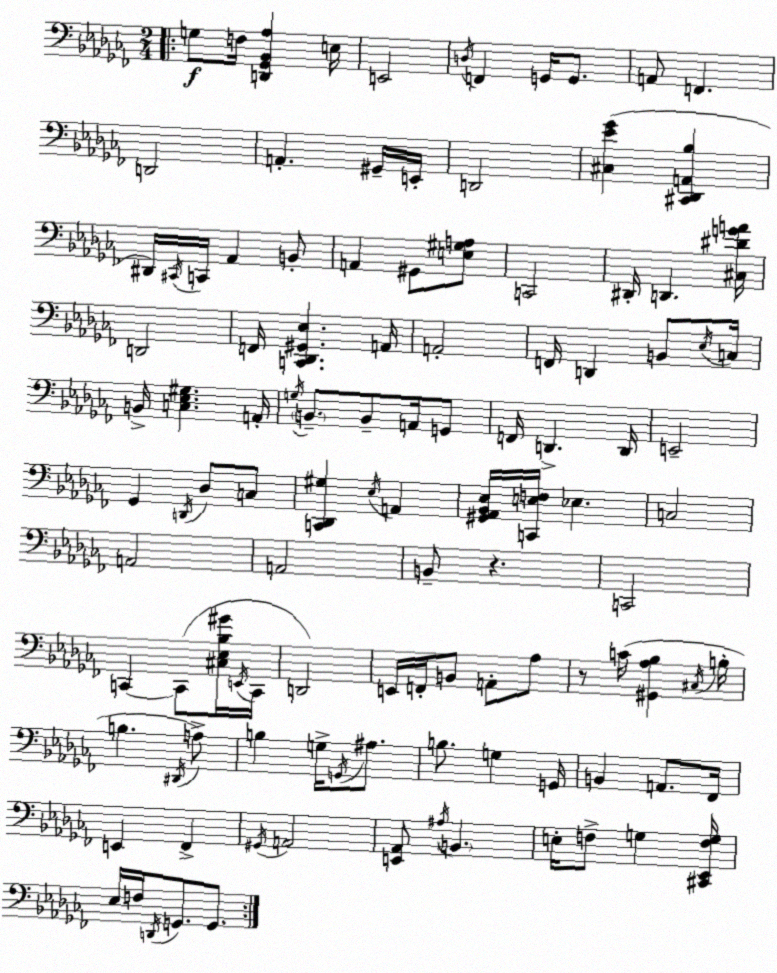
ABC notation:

X:1
T:
M:2/4
L:1/8
K:Abm clef=bass
|: !f!=G, =F,/2 [=D,,_G,,B,,A,]2 =E,/2 | =E,,4 | {/=D,/2} =F,,2 =G,,/2 =G,,3/2 | =A,, =F,,3 |
=D,,4 | .=A,,3 !tenuto!^G,,/2 .=E,,/2 | =D,,4 | ([^C,EG]2 [^C,,D,,=A,,B,]2 |
^D,,/2) {/^C,,/2} =C,,/2 A,,2 .=B,, | =A,,2 ^G,, [=E,^G,=A,] | =C,,4 | .^D,,/2 =D,,3 [^C,^D=G=A]/2 |
=D,,4 | =F,,/2 [=C,,D,,^G,,E,]3 =A,,/2 | .=A,,4 | =F,,/2 =D,,2 =B,, {/E,/2} =C,/2 |
!accent!=B,,/2 [=C,E,^G,]3 .=A,,/2 | {/=G,/2} !tenuto!=B,,3/2 !tenuto!=B,, =A,,/2 =G,, | =F,,/2 !accent!=D,,3 =D,,/2 | !tenuto!=E,,4 |
G,,2 {/=D,,/2} _D, =C, | [=C,,D,,^G,]2 {/E,/2} =A,,2 | [^G,,A,,B,,E,]/2 [=C,,=E,=F,]/2 _E,3 | =C,4 |
=A,,4 | =A,,4 | !tenuto!=B,, z3 | =C,,4 |
=C,,2- (=C,, [^C,E,B,^G]/2 {/=E,,/2} =C,,/2 | =D,,4) | =E,,/2 .=F,,/2 =B,, .=A,, _A, | z (=C/2 [^G,,A,B,]2 {/^C,/2} .=B,/2 |
=B,3 {/^D,,/2} !accent!=A,) | =B,2 !accent!=G,/2 {/=G,,/2} ^A,3/2 | =B,3/2 =G,2 =G,,/2 | =B,,2 =A,,3/2 F,,/2 |
=E,,2 !accent!F,,2 | {/^G,,/2} =A,,4 | [=E,,A,,] {/^A,/2} =B,,3 | .=E,/2 !accent!=F, =G,2 [^C,,_E,,=F,=G,]/2 |
E,/2 =F,/2 {/=D,,/2} =G,,3/2 =G,,3/2 :|